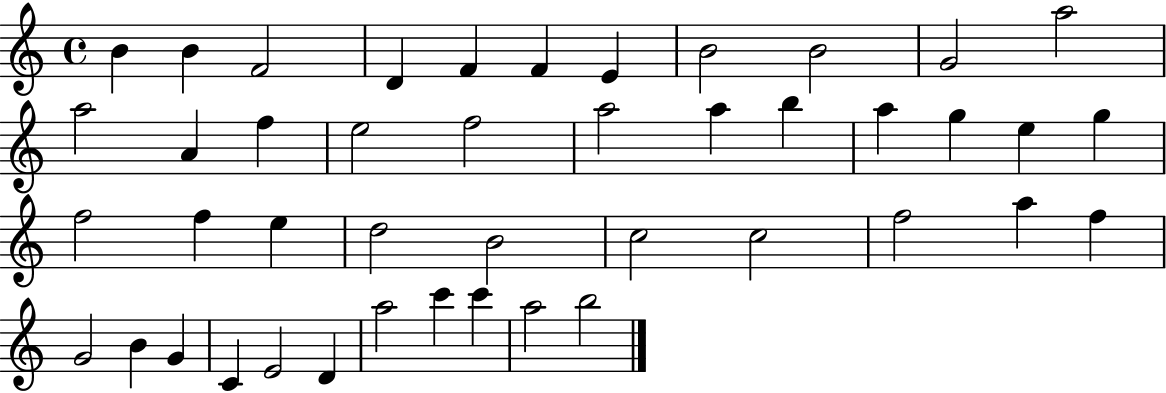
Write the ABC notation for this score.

X:1
T:
M:C
L:1/8
K:C
B2 B2 F4 | D2 F2 F2 E2 | B4 B4 | G4 a4 |
a4 A2 f2 | e4 f4 | a4 a2 b2 | a2 g2 e2 g2 |
f4 f2 e2 | d4 B4 | c4 c4 | f4 a2 f2 |
G4 B2 G2 | C2 E4 D2 | a4 c'2 c'2 | a4 b4 |]